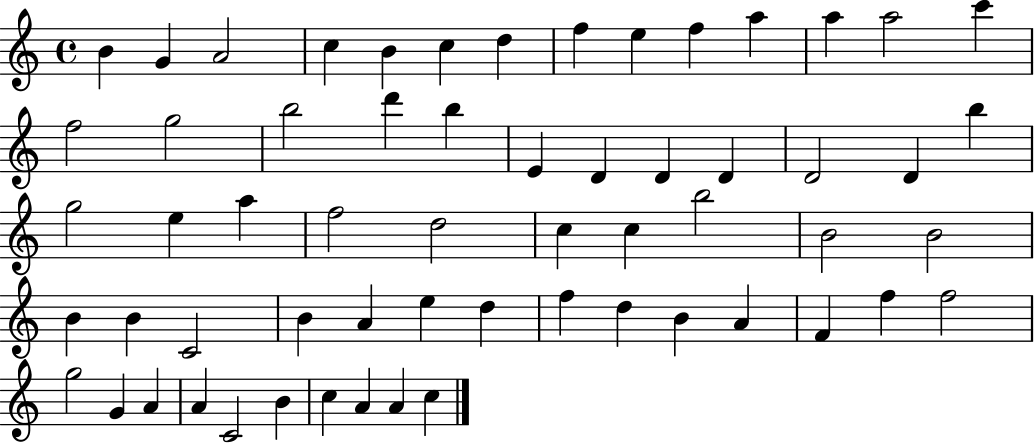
B4/q G4/q A4/h C5/q B4/q C5/q D5/q F5/q E5/q F5/q A5/q A5/q A5/h C6/q F5/h G5/h B5/h D6/q B5/q E4/q D4/q D4/q D4/q D4/h D4/q B5/q G5/h E5/q A5/q F5/h D5/h C5/q C5/q B5/h B4/h B4/h B4/q B4/q C4/h B4/q A4/q E5/q D5/q F5/q D5/q B4/q A4/q F4/q F5/q F5/h G5/h G4/q A4/q A4/q C4/h B4/q C5/q A4/q A4/q C5/q